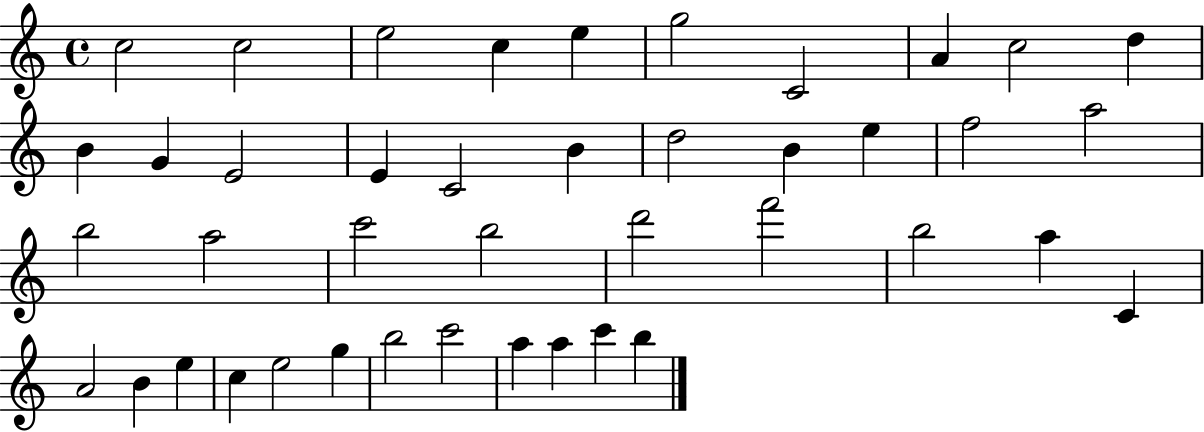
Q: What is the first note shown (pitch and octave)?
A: C5